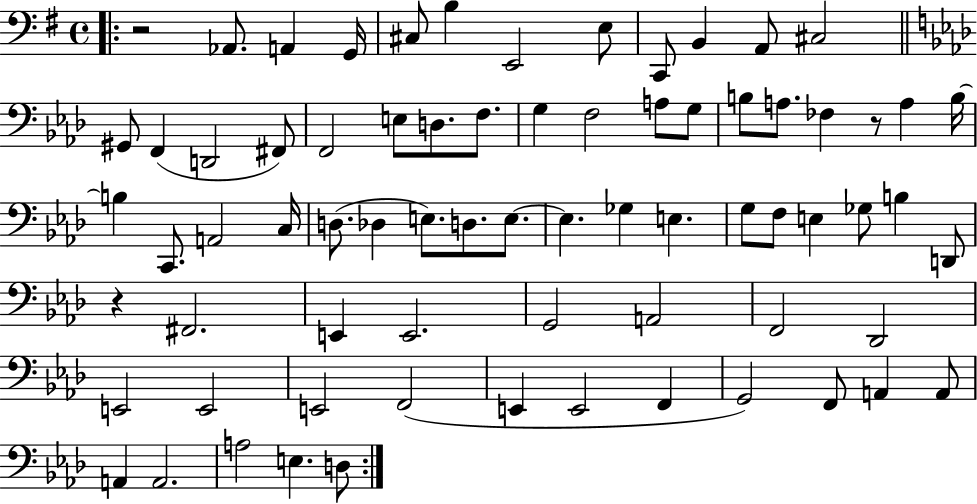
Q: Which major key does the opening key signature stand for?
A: G major